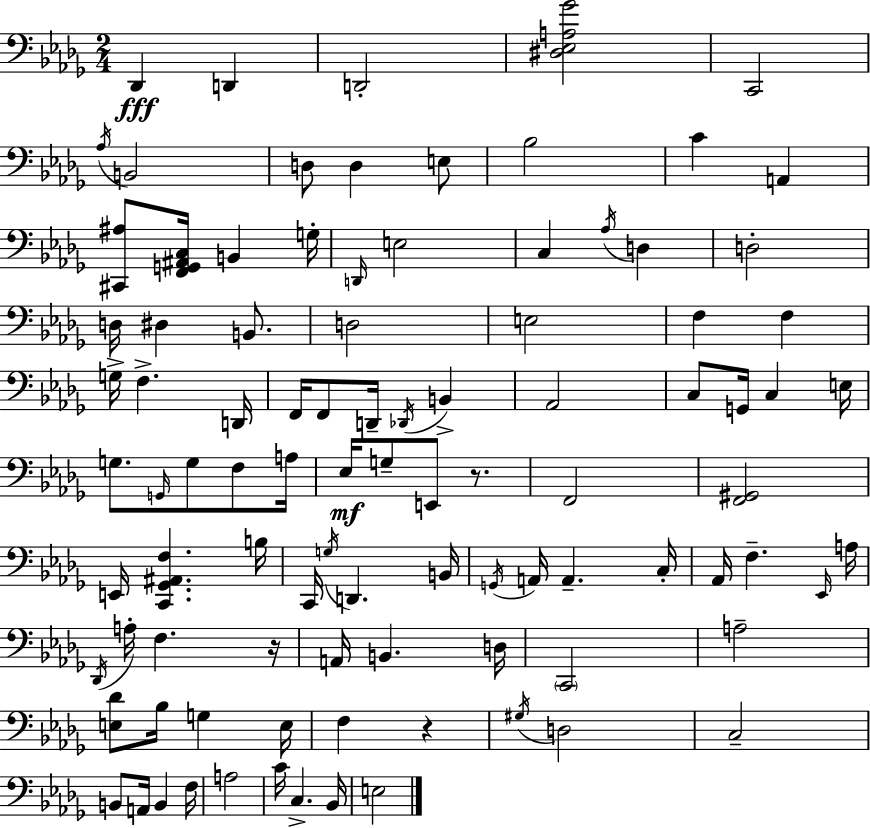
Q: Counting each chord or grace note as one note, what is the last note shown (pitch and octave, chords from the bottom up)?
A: E3